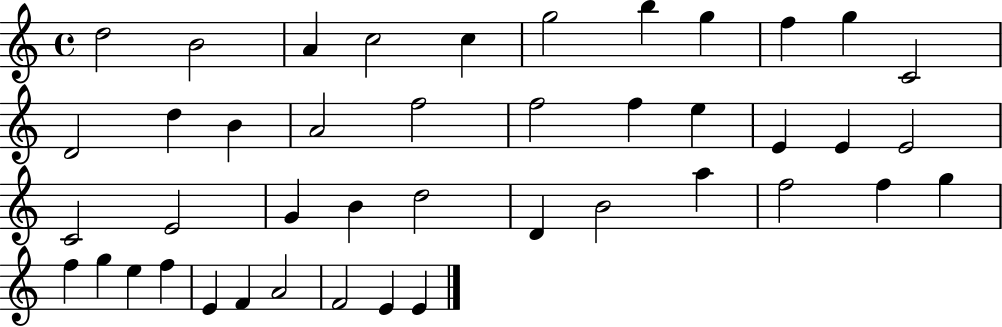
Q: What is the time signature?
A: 4/4